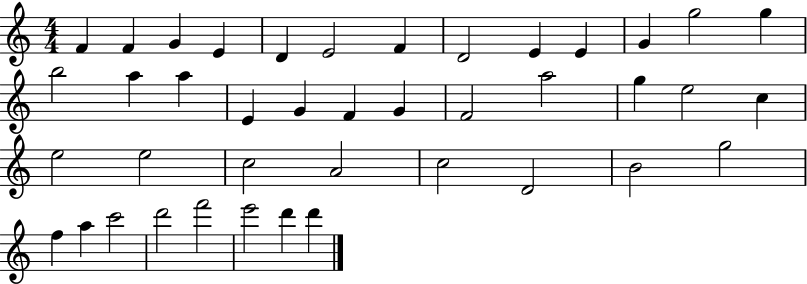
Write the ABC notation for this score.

X:1
T:
M:4/4
L:1/8
K:C
F2 F2 G2 E2 | D2 E4 F2 | D4 E2 E2 | G2 g4 g2 |
b4 a2 a2 | E2 G2 F2 G2 | F4 a4 | g2 e4 c2 |
e4 e4 | c4 A4 | c4 D4 | B4 g4 |
f2 a2 c'4 | d'4 f'4 | e'4 d'2 d'2 |]